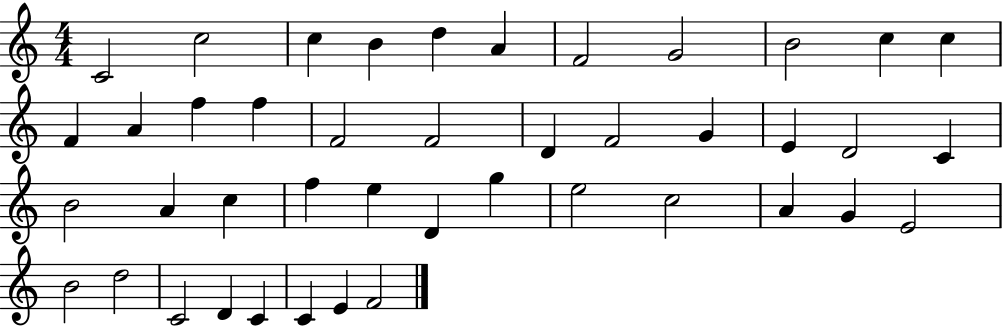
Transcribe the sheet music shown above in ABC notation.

X:1
T:
M:4/4
L:1/8
K:C
C4 c4 | c2 B2 d2 A2 | F4 G4 | B4 c2 c2 |
F2 A2 f2 f2 | F4 F4 | D2 F4 G2 | E2 D4 C2 |
B4 A2 c2 | f2 e2 D2 g2 | e4 c4 | A2 G2 E4 |
B4 d4 | C4 D2 C2 | C2 E2 F4 |]